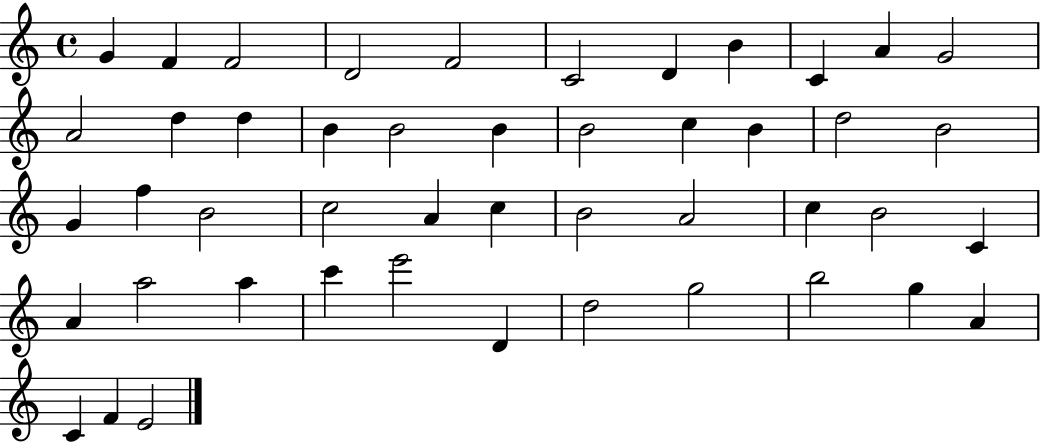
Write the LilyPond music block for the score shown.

{
  \clef treble
  \time 4/4
  \defaultTimeSignature
  \key c \major
  g'4 f'4 f'2 | d'2 f'2 | c'2 d'4 b'4 | c'4 a'4 g'2 | \break a'2 d''4 d''4 | b'4 b'2 b'4 | b'2 c''4 b'4 | d''2 b'2 | \break g'4 f''4 b'2 | c''2 a'4 c''4 | b'2 a'2 | c''4 b'2 c'4 | \break a'4 a''2 a''4 | c'''4 e'''2 d'4 | d''2 g''2 | b''2 g''4 a'4 | \break c'4 f'4 e'2 | \bar "|."
}